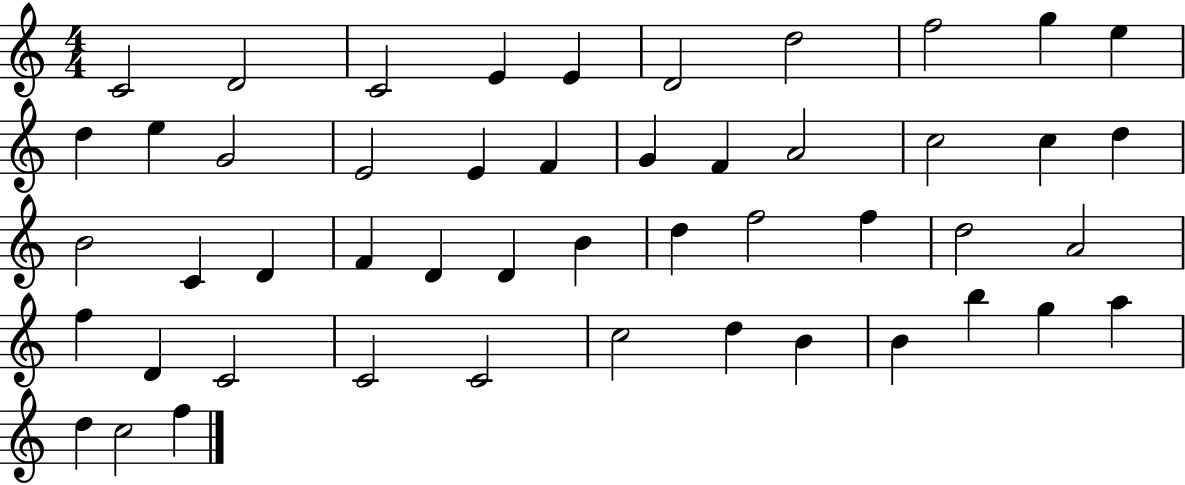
X:1
T:
M:4/4
L:1/8
K:C
C4 D4 | C4 E2 E2 | D4 d4 | f4 g2 e2 |
d2 e2 G4 | E4 E2 F2 | G2 F2 A4 | c4 c2 d2 |
B4 C2 D2 | F2 D2 D2 B2 | d2 f4 f2 | d4 A4 |
f2 D2 C4 | C4 C4 | c4 d2 B2 | B2 b2 g2 a2 |
d2 c4 f2 |]